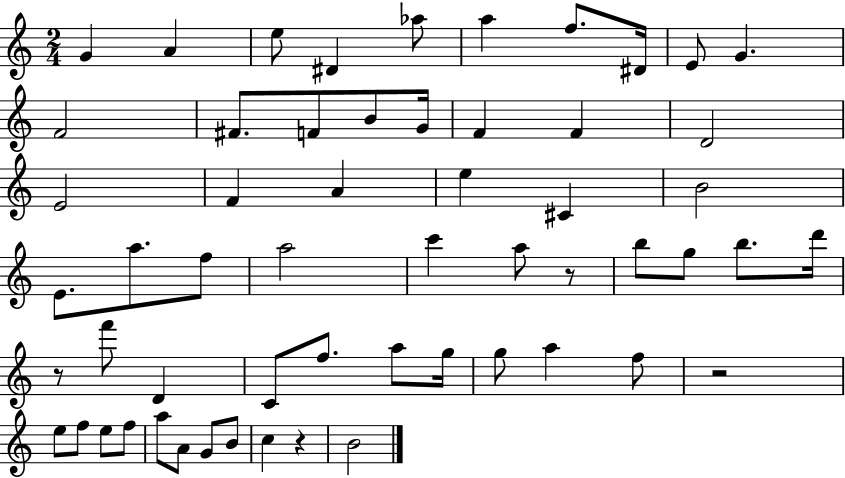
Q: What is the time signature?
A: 2/4